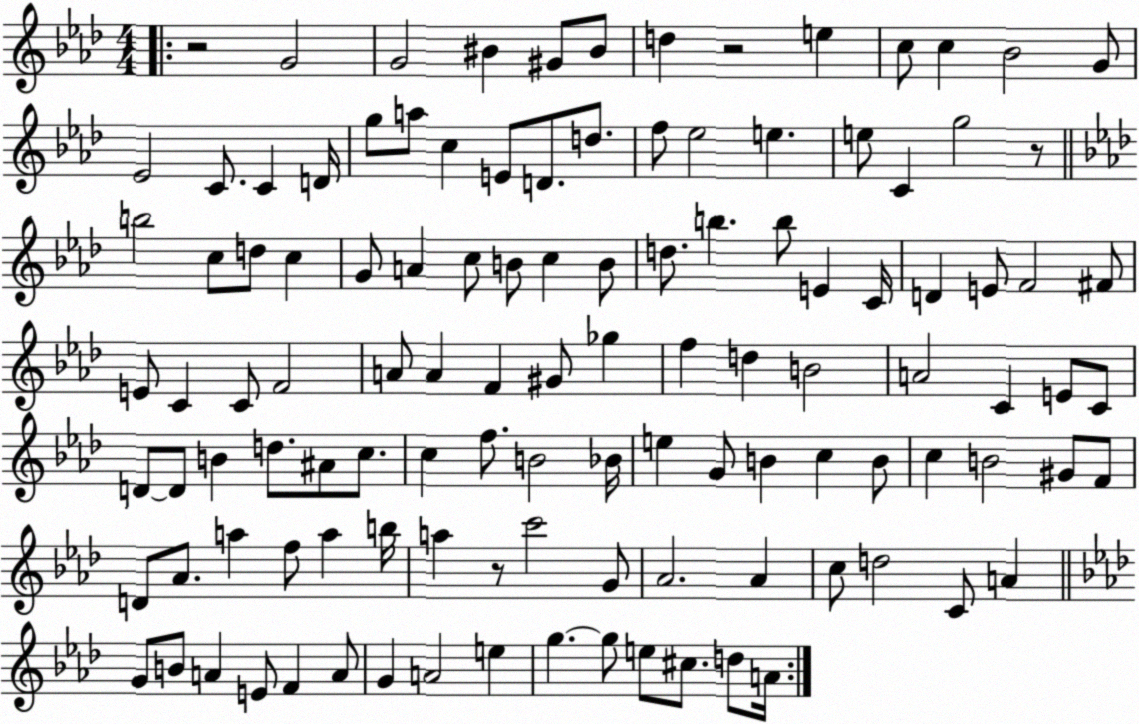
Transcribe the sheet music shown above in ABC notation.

X:1
T:
M:4/4
L:1/8
K:Ab
|: z4 G4 | G4 ^B2 ^G ^B | =d2 z4 =e2 | c c2 B4 G |
E4 C3/2 C2 =D/2 | g =a c2 =E =D3/2 =d3/2 | f e4 =e3 | =e C2 g4 z ||
K:Ab
=b4 c =d c2 | G =A2 c =B c2 =B | =d3/2 =b3 =b =E2 C/2 | =D2 =E F4 ^F |
=E C2 C F4 | =A =A2 F2 ^G _g2 | f2 =d2 =B4 | =A4 C2 =E C |
=D- =D =B2 =d3/2 ^A c3/2 | c2 f3/2 =B4 _B/2 | =e2 G =B2 c2 =B | c2 =B4 ^G F |
=D A3/2 =a2 f =a2 =b/2 | =a2 z c'4 G | A6 A2 | c =d4 C =A2 ||
K:Fm
G =B =A2 =E F2 =A | G2 =A4 =e2 | g3- g =e ^c3/2 =d =A/2 :|